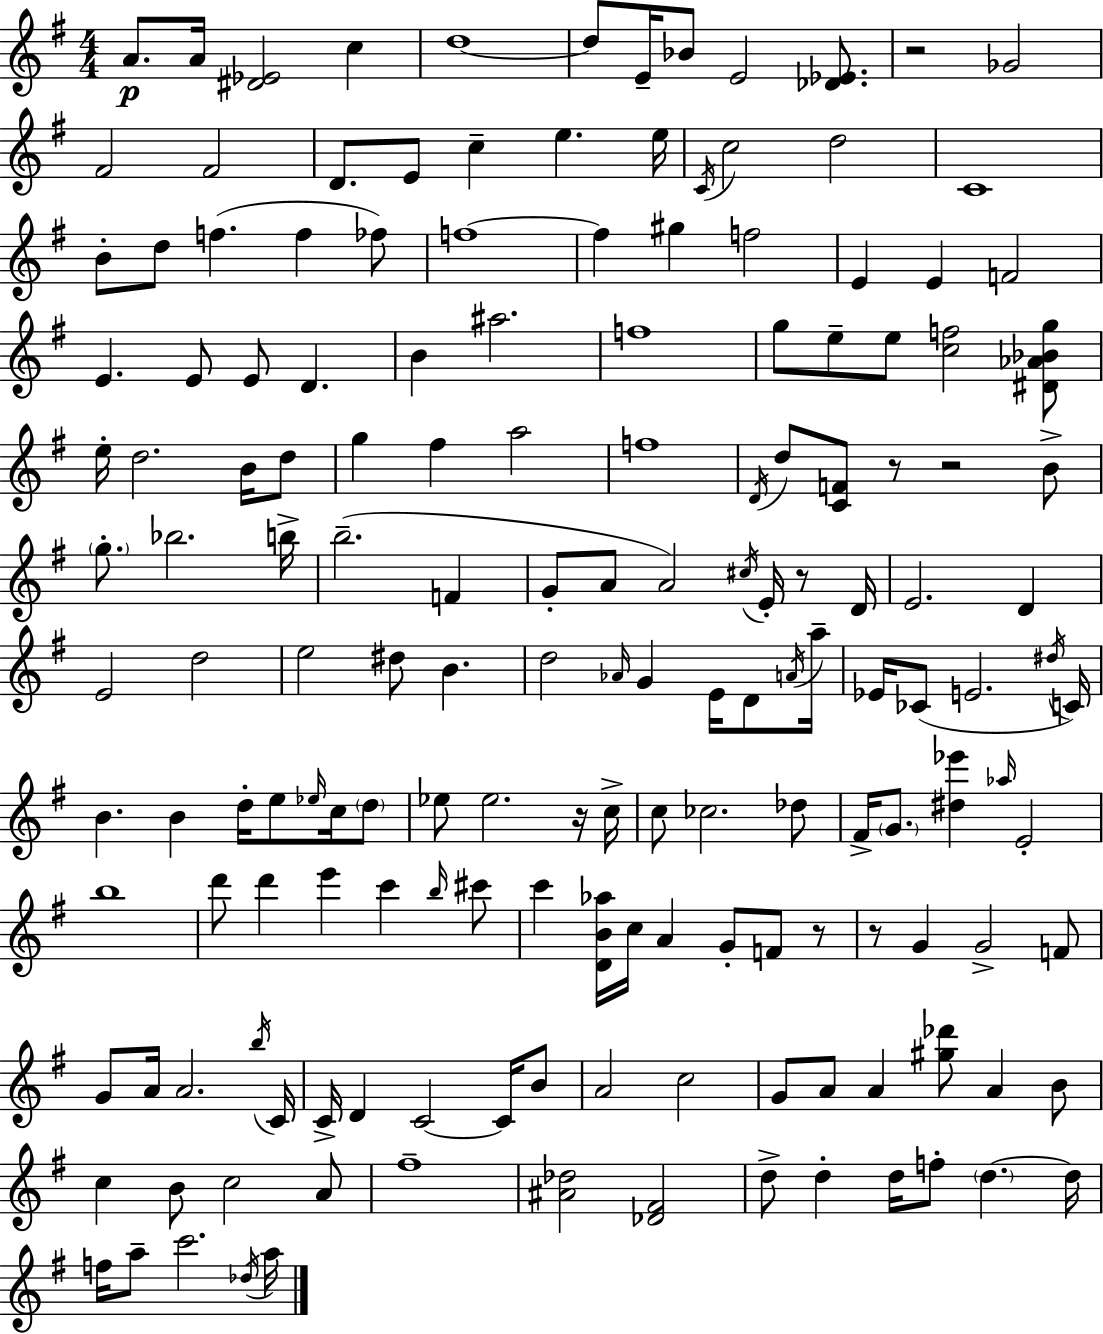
{
  \clef treble
  \numericTimeSignature
  \time 4/4
  \key g \major
  a'8.\p a'16 <dis' ees'>2 c''4 | d''1~ | d''8 e'16-- bes'8 e'2 <des' ees'>8. | r2 ges'2 | \break fis'2 fis'2 | d'8. e'8 c''4-- e''4. e''16 | \acciaccatura { c'16 } c''2 d''2 | c'1 | \break b'8-. d''8 f''4.( f''4 fes''8) | f''1~ | f''4 gis''4 f''2 | e'4 e'4 f'2 | \break e'4. e'8 e'8 d'4. | b'4 ais''2. | f''1 | g''8 e''8-- e''8 <c'' f''>2 <dis' aes' bes' g''>8 | \break e''16-. d''2. b'16 d''8 | g''4 fis''4 a''2 | f''1 | \acciaccatura { d'16 } d''8 <c' f'>8 r8 r2 b'8-> | \break \parenthesize g''8.-. bes''2. b''16-> | b''2.--( f'4 | g'8-. a'8 a'2) \acciaccatura { cis''16 } e'16-. r8 d'16 | e'2. d'4 | \break e'2 d''2 | e''2 dis''8 b'4. | d''2 \grace { aes'16 } g'4 e'16 d'8 \acciaccatura { a'16 } a''16-- | ees'16 ces'8( e'2. \acciaccatura { dis''16 } c'16) | \break b'4. b'4 d''16-. e''8 \grace { ees''16 } c''16 \parenthesize d''8 | ees''8 ees''2. r16 c''16-> | c''8 ces''2. des''8 | fis'16-> \parenthesize g'8. <dis'' ees'''>4 \grace { aes''16 } e'2-. | \break b''1 | d'''8 d'''4 e'''4 c'''4 \grace { b''16 } cis'''8 | c'''4 <d' b' aes''>16 c''16 a'4 g'8-. f'8 r8 | r8 g'4 g'2-> f'8 | \break g'8 a'16 a'2. \acciaccatura { b''16 } c'16 | c'16-> d'4 c'2~ c'16 b'8 | a'2 c''2 | g'8 a'8 a'4 <gis'' des'''>8 a'4 b'8 | \break c''4 b'8 c''2 a'8 | fis''1-- | <ais' des''>2 <des' fis'>2 | d''8-> d''4-. d''16 f''8-. \parenthesize d''4.~ d''16 | \break f''16 a''8-- c'''2. \acciaccatura { des''16 } a''16 | \bar "|."
}